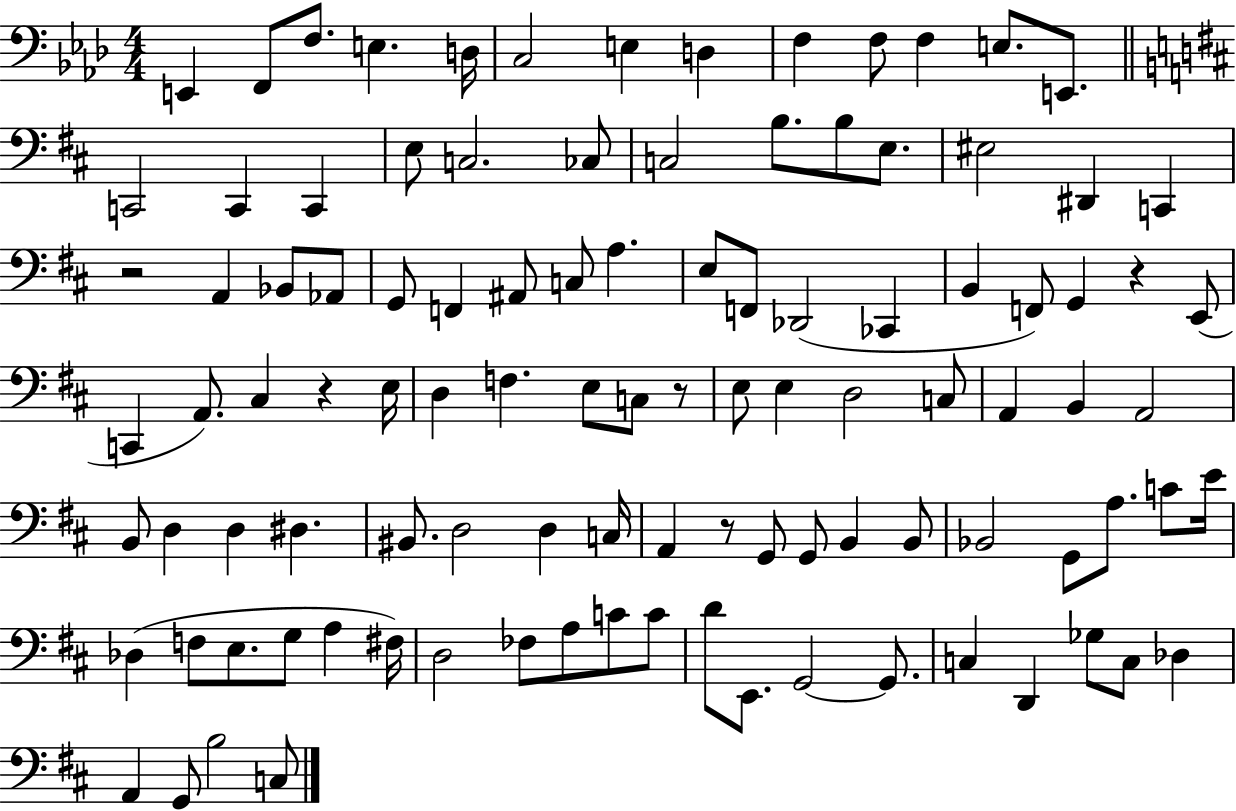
E2/q F2/e F3/e. E3/q. D3/s C3/h E3/q D3/q F3/q F3/e F3/q E3/e. E2/e. C2/h C2/q C2/q E3/e C3/h. Cb3/e C3/h B3/e. B3/e E3/e. E#3/h D#2/q C2/q R/h A2/q Bb2/e Ab2/e G2/e F2/q A#2/e C3/e A3/q. E3/e F2/e Db2/h Cb2/q B2/q F2/e G2/q R/q E2/e C2/q A2/e. C#3/q R/q E3/s D3/q F3/q. E3/e C3/e R/e E3/e E3/q D3/h C3/e A2/q B2/q A2/h B2/e D3/q D3/q D#3/q. B#2/e. D3/h D3/q C3/s A2/q R/e G2/e G2/e B2/q B2/e Bb2/h G2/e A3/e. C4/e E4/s Db3/q F3/e E3/e. G3/e A3/q F#3/s D3/h Fb3/e A3/e C4/e C4/e D4/e E2/e. G2/h G2/e. C3/q D2/q Gb3/e C3/e Db3/q A2/q G2/e B3/h C3/e